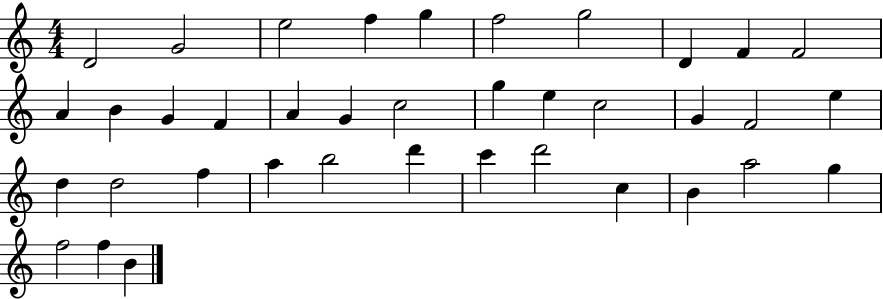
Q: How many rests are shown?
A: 0